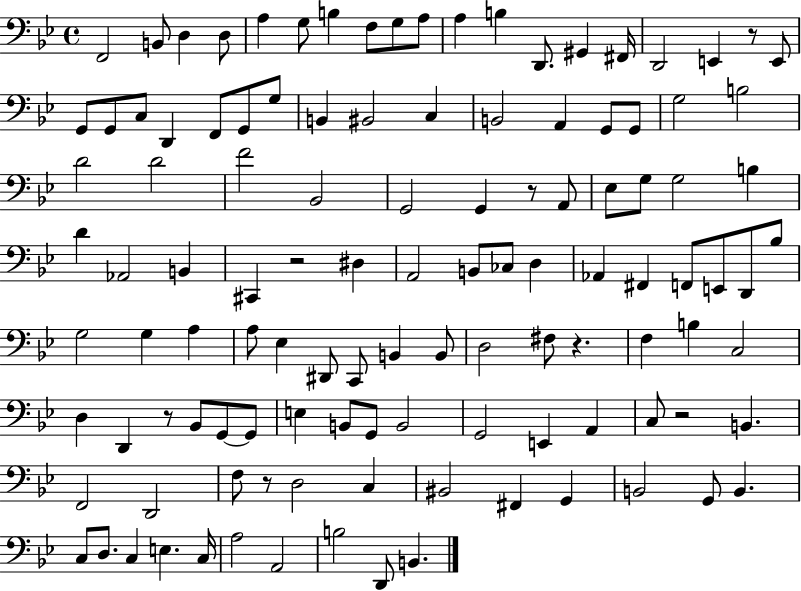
F2/h B2/e D3/q D3/e A3/q G3/e B3/q F3/e G3/e A3/e A3/q B3/q D2/e. G#2/q F#2/s D2/h E2/q R/e E2/e G2/e G2/e C3/e D2/q F2/e G2/e G3/e B2/q B#2/h C3/q B2/h A2/q G2/e G2/e G3/h B3/h D4/h D4/h F4/h Bb2/h G2/h G2/q R/e A2/e Eb3/e G3/e G3/h B3/q D4/q Ab2/h B2/q C#2/q R/h D#3/q A2/h B2/e Cb3/e D3/q Ab2/q F#2/q F2/e E2/e D2/e Bb3/e G3/h G3/q A3/q A3/e Eb3/q D#2/e C2/e B2/q B2/e D3/h F#3/e R/q. F3/q B3/q C3/h D3/q D2/q R/e Bb2/e G2/e G2/e E3/q B2/e G2/e B2/h G2/h E2/q A2/q C3/e R/h B2/q. F2/h D2/h F3/e R/e D3/h C3/q B#2/h F#2/q G2/q B2/h G2/e B2/q. C3/e D3/e. C3/q E3/q. C3/s A3/h A2/h B3/h D2/e B2/q.